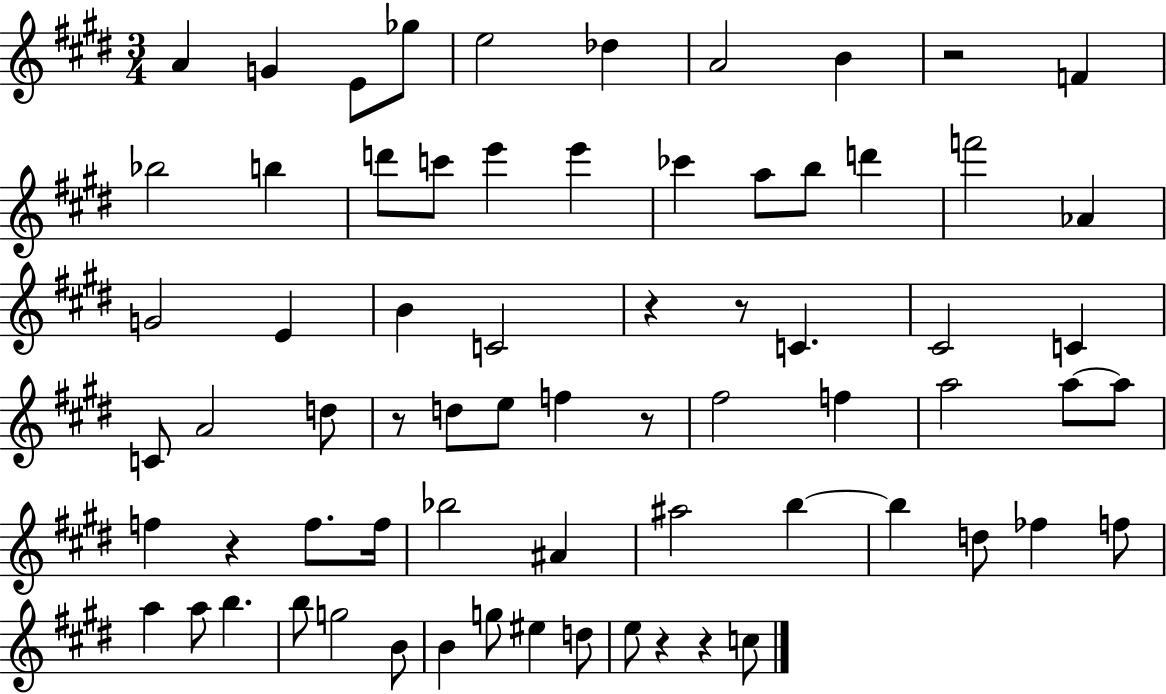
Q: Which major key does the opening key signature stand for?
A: E major